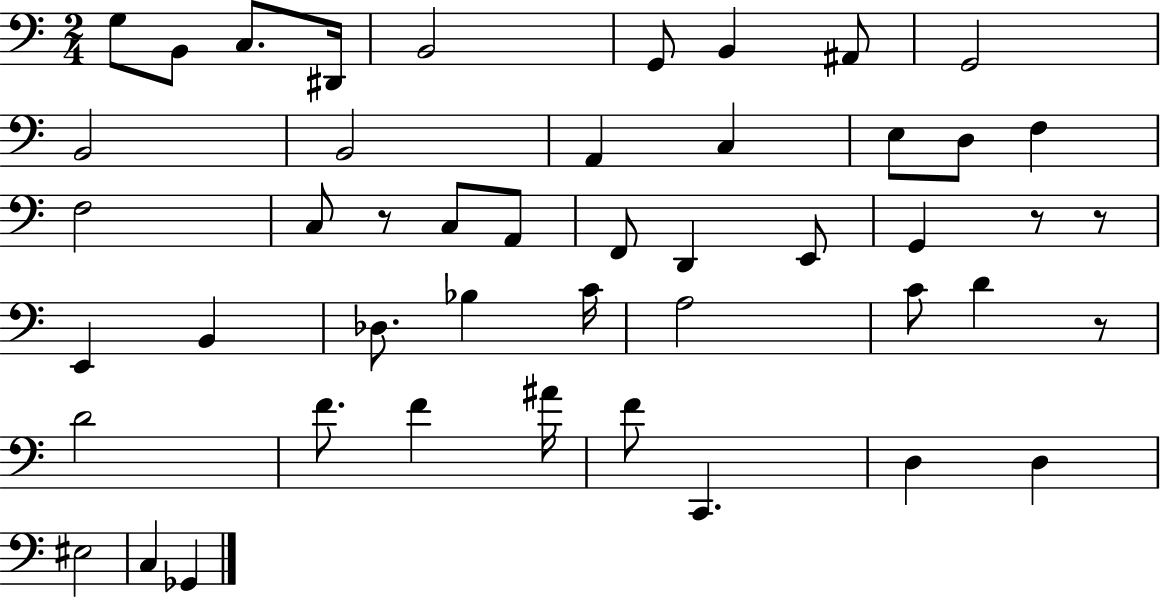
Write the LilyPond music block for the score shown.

{
  \clef bass
  \numericTimeSignature
  \time 2/4
  \key c \major
  g8 b,8 c8. dis,16 | b,2 | g,8 b,4 ais,8 | g,2 | \break b,2 | b,2 | a,4 c4 | e8 d8 f4 | \break f2 | c8 r8 c8 a,8 | f,8 d,4 e,8 | g,4 r8 r8 | \break e,4 b,4 | des8. bes4 c'16 | a2 | c'8 d'4 r8 | \break d'2 | f'8. f'4 ais'16 | f'8 c,4. | d4 d4 | \break eis2 | c4 ges,4 | \bar "|."
}